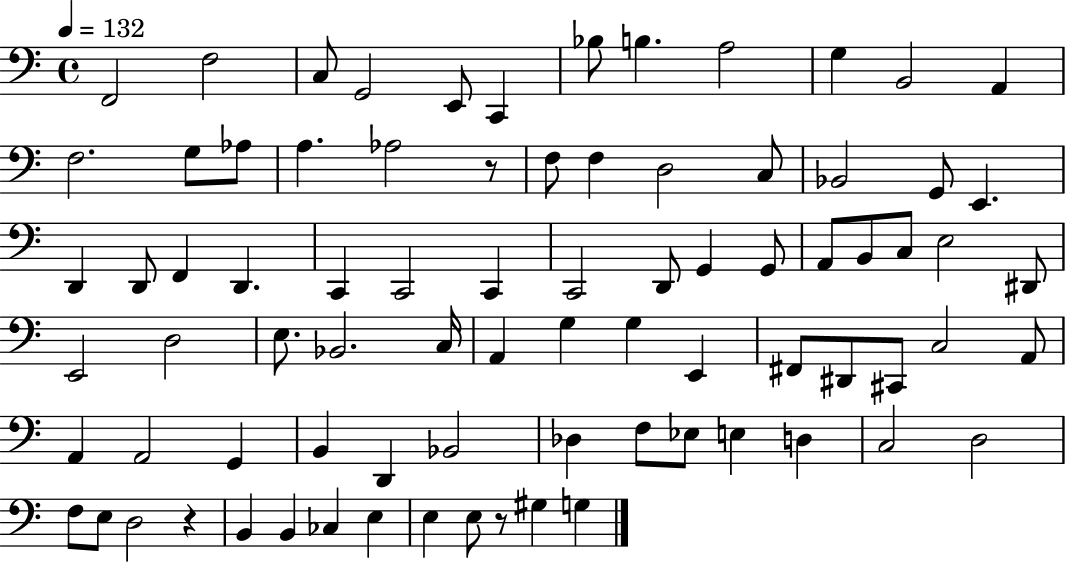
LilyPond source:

{
  \clef bass
  \time 4/4
  \defaultTimeSignature
  \key c \major
  \tempo 4 = 132
  f,2 f2 | c8 g,2 e,8 c,4 | bes8 b4. a2 | g4 b,2 a,4 | \break f2. g8 aes8 | a4. aes2 r8 | f8 f4 d2 c8 | bes,2 g,8 e,4. | \break d,4 d,8 f,4 d,4. | c,4 c,2 c,4 | c,2 d,8 g,4 g,8 | a,8 b,8 c8 e2 dis,8 | \break e,2 d2 | e8. bes,2. c16 | a,4 g4 g4 e,4 | fis,8 dis,8 cis,8 c2 a,8 | \break a,4 a,2 g,4 | b,4 d,4 bes,2 | des4 f8 ees8 e4 d4 | c2 d2 | \break f8 e8 d2 r4 | b,4 b,4 ces4 e4 | e4 e8 r8 gis4 g4 | \bar "|."
}